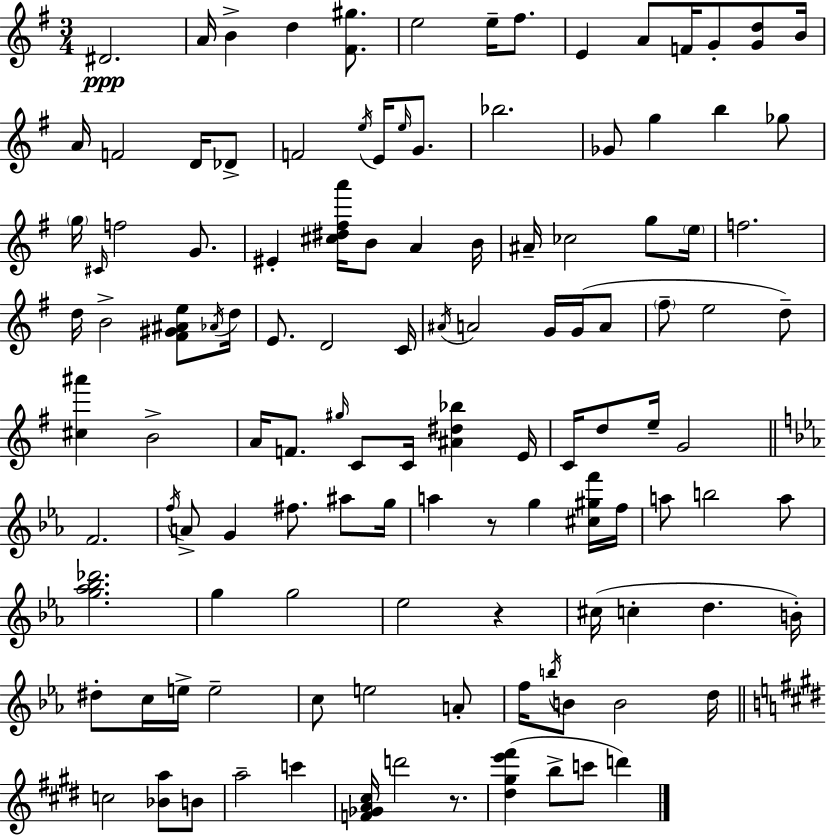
{
  \clef treble
  \numericTimeSignature
  \time 3/4
  \key g \major
  dis'2.\ppp | a'16 b'4-> d''4 <fis' gis''>8. | e''2 e''16-- fis''8. | e'4 a'8 f'16 g'8-. <g' d''>8 b'16 | \break a'16 f'2 d'16 des'8-> | f'2 \acciaccatura { e''16 } e'16 \grace { e''16 } g'8. | bes''2. | ges'8 g''4 b''4 ges''8 | \break \parenthesize g''16 \grace { cis'16 } f''2 g'8. | eis'4-. <cis'' dis'' fis'' a'''>16 b'8 a'4 b'16 | ais'16-- ces''2 g''8 \parenthesize e''16 | f''2. | \break d''16 b'2-> <fis' gis' ais' e''>8 \acciaccatura { aes'16 } d''16 | e'8. d'2 c'16 | \acciaccatura { ais'16 } a'2 g'16 g'16( a'8 | \parenthesize fis''8-- e''2 d''8--) | \break <cis'' ais'''>4 b'2-> | a'16 f'8. \grace { gis''16 } c'8 c'16 <ais' dis'' bes''>4 e'16 | c'16 d''8 e''16-- g'2 | \bar "||" \break \key ees \major f'2. | \acciaccatura { f''16 } a'8-> g'4 fis''8. ais''8 g''16 | a''4 r8 g''4 <cis'' gis'' f'''>16 f''16 | a''8 b''2 a''8 | \break <g'' aes'' bes'' des'''>2. | g''4 g''2 | ees''2 r4 | cis''16( c''4-. d''4. b'16-.) | \break dis''8-. c''16 e''16-> e''2-- | c''8 e''2 a'8-. | f''16 \acciaccatura { b''16 } b'8 b'2 d''16 | \bar "||" \break \key e \major c''2 <bes' a''>8 b'8 | a''2-- c'''4 | <f' ges' a' cis''>16 d'''2 r8. | <dis'' gis'' e''' fis'''>4( b''8-> c'''8 d'''4) | \break \bar "|."
}